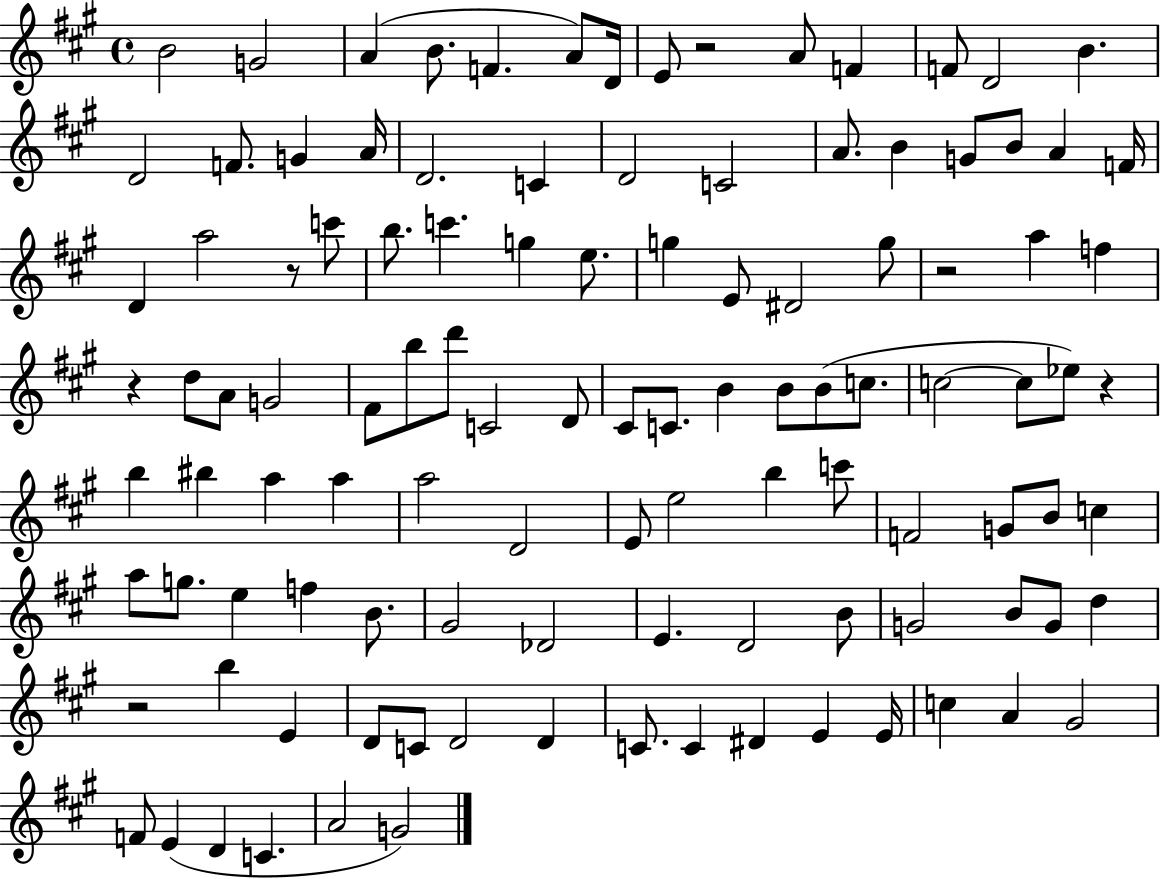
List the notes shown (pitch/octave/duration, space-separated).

B4/h G4/h A4/q B4/e. F4/q. A4/e D4/s E4/e R/h A4/e F4/q F4/e D4/h B4/q. D4/h F4/e. G4/q A4/s D4/h. C4/q D4/h C4/h A4/e. B4/q G4/e B4/e A4/q F4/s D4/q A5/h R/e C6/e B5/e. C6/q. G5/q E5/e. G5/q E4/e D#4/h G5/e R/h A5/q F5/q R/q D5/e A4/e G4/h F#4/e B5/e D6/e C4/h D4/e C#4/e C4/e. B4/q B4/e B4/e C5/e. C5/h C5/e Eb5/e R/q B5/q B#5/q A5/q A5/q A5/h D4/h E4/e E5/h B5/q C6/e F4/h G4/e B4/e C5/q A5/e G5/e. E5/q F5/q B4/e. G#4/h Db4/h E4/q. D4/h B4/e G4/h B4/e G4/e D5/q R/h B5/q E4/q D4/e C4/e D4/h D4/q C4/e. C4/q D#4/q E4/q E4/s C5/q A4/q G#4/h F4/e E4/q D4/q C4/q. A4/h G4/h